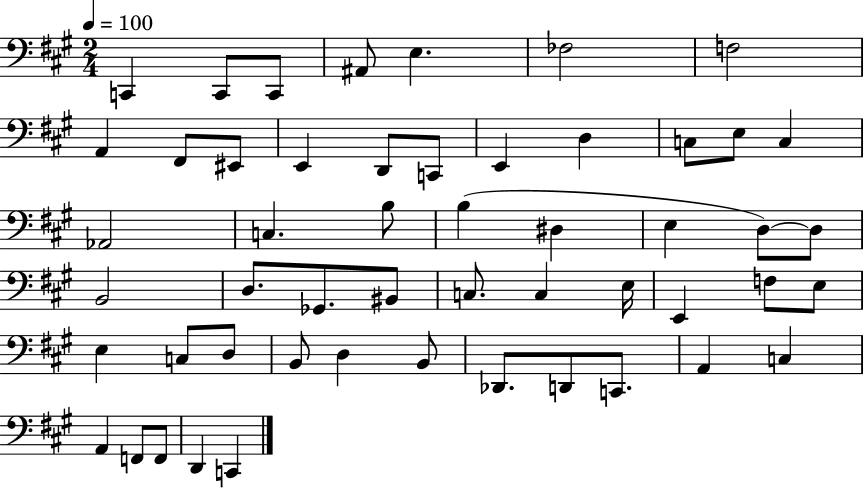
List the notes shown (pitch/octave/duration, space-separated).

C2/q C2/e C2/e A#2/e E3/q. Fb3/h F3/h A2/q F#2/e E#2/e E2/q D2/e C2/e E2/q D3/q C3/e E3/e C3/q Ab2/h C3/q. B3/e B3/q D#3/q E3/q D3/e D3/e B2/h D3/e. Gb2/e. B#2/e C3/e. C3/q E3/s E2/q F3/e E3/e E3/q C3/e D3/e B2/e D3/q B2/e Db2/e. D2/e C2/e. A2/q C3/q A2/q F2/e F2/e D2/q C2/q